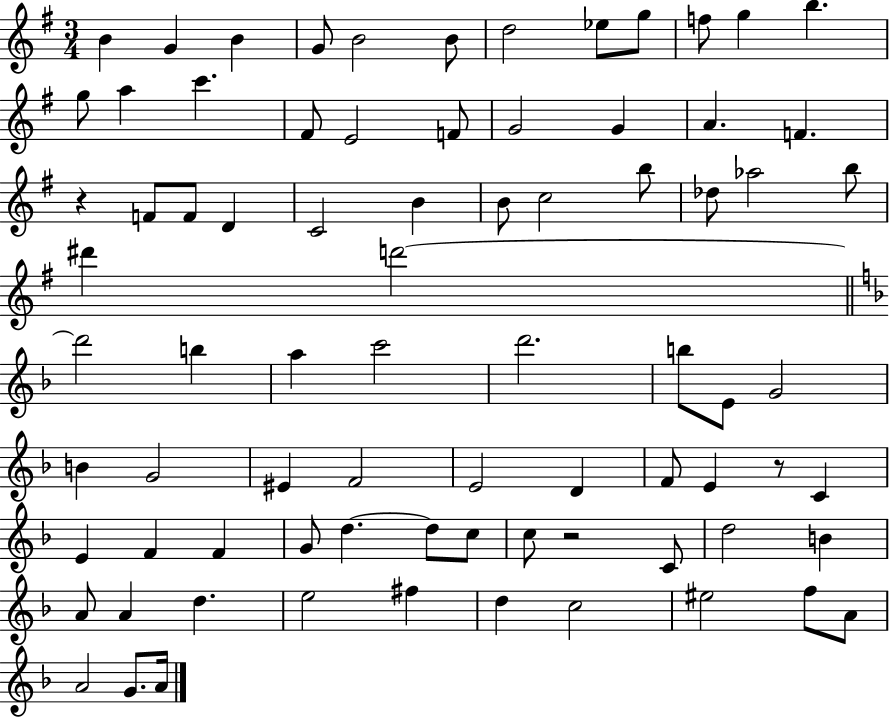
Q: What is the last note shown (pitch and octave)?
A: A4